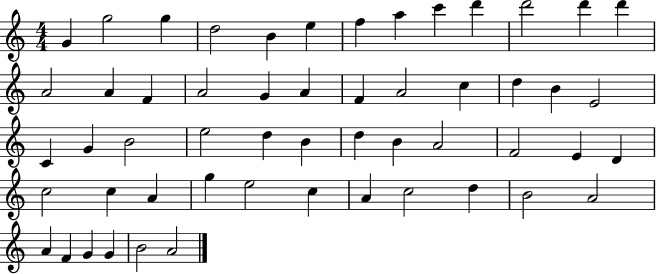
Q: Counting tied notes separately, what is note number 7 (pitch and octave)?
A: F5